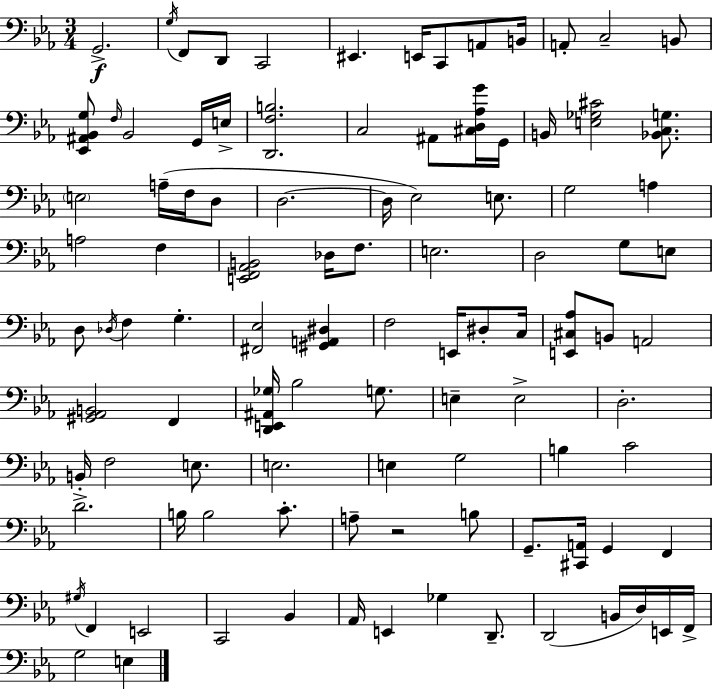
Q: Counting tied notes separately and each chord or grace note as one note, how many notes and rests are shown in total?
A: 101